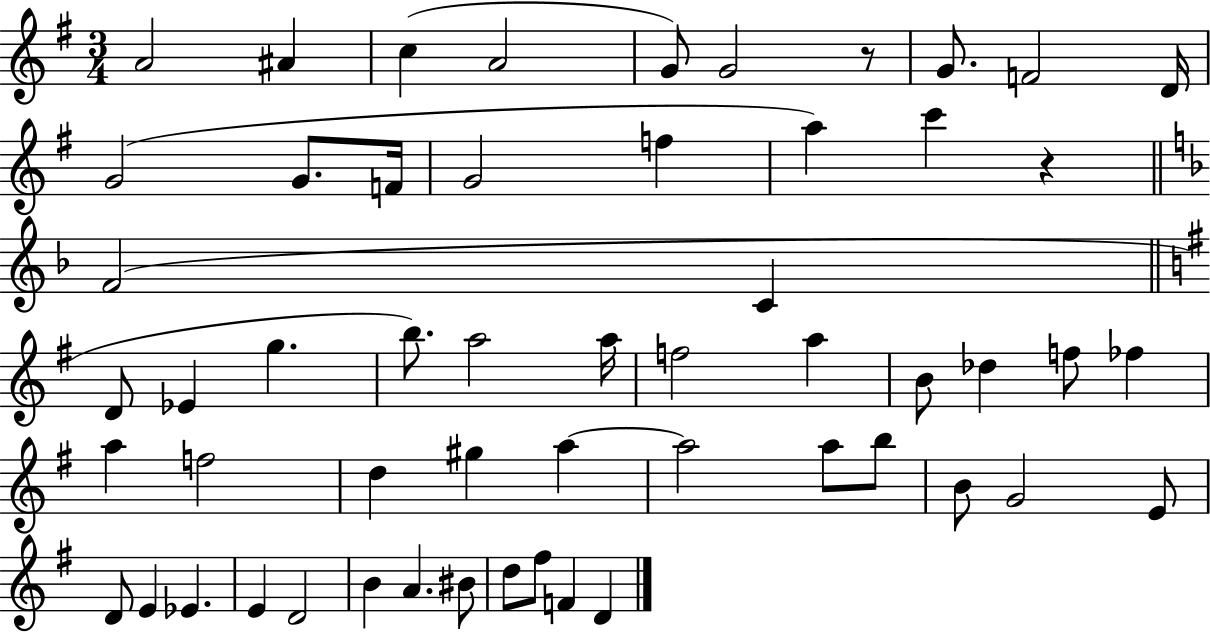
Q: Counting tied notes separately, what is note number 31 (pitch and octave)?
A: A5